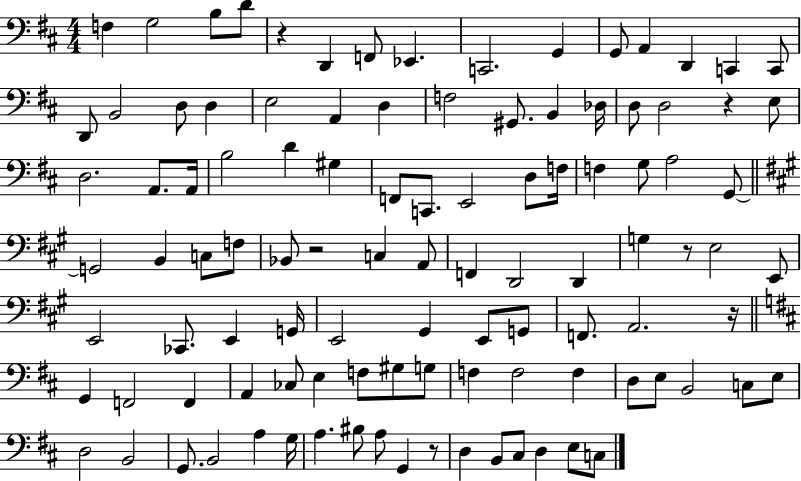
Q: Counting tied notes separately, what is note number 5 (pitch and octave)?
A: D2